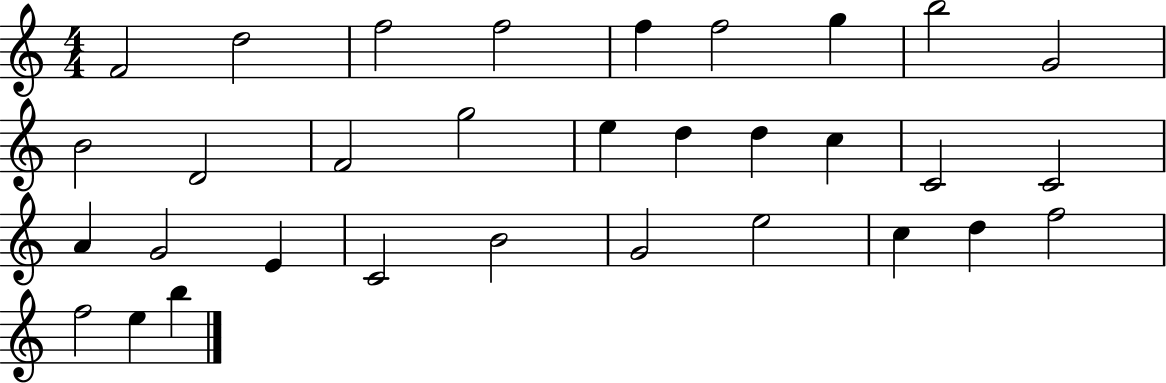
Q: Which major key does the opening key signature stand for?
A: C major